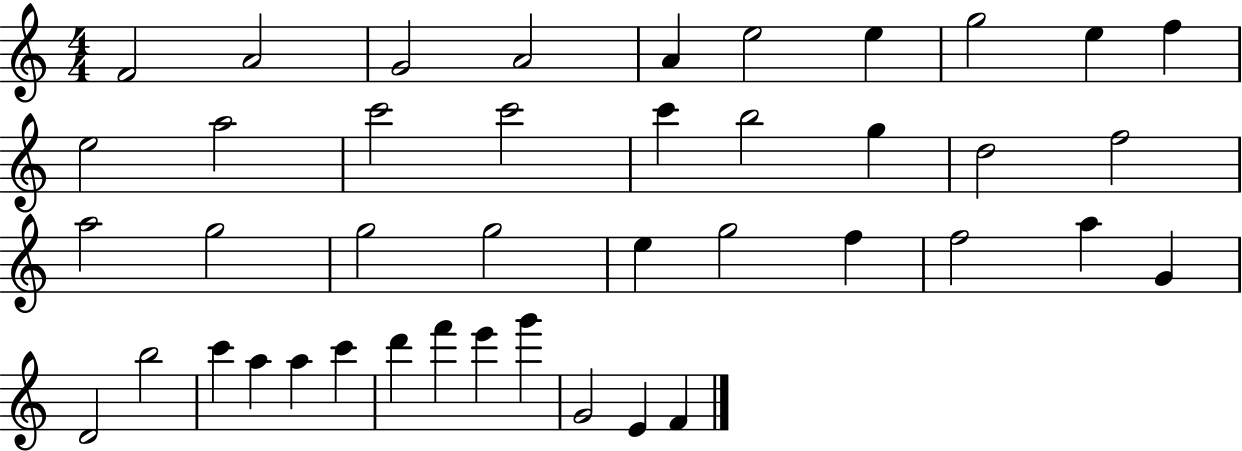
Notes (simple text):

F4/h A4/h G4/h A4/h A4/q E5/h E5/q G5/h E5/q F5/q E5/h A5/h C6/h C6/h C6/q B5/h G5/q D5/h F5/h A5/h G5/h G5/h G5/h E5/q G5/h F5/q F5/h A5/q G4/q D4/h B5/h C6/q A5/q A5/q C6/q D6/q F6/q E6/q G6/q G4/h E4/q F4/q